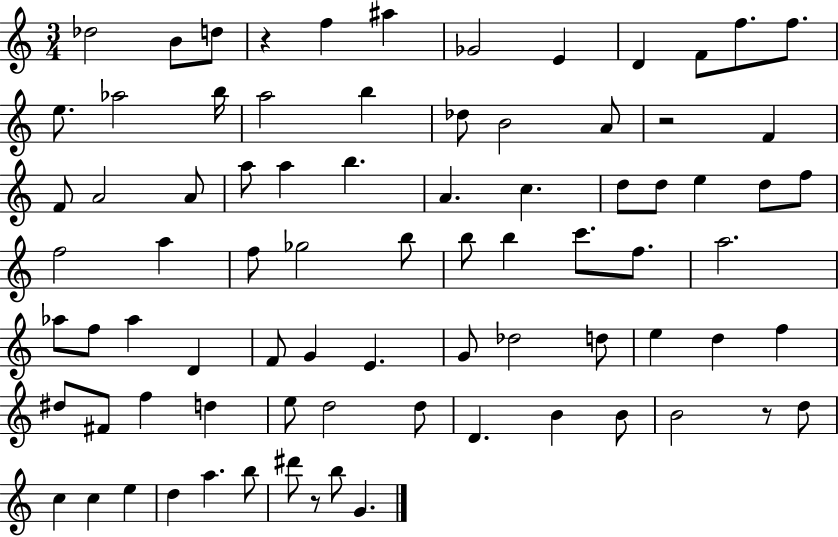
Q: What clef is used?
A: treble